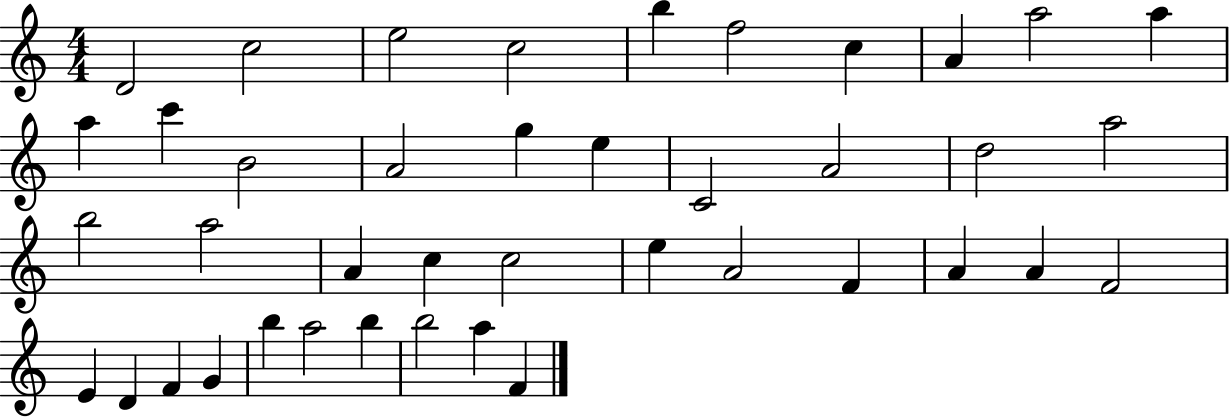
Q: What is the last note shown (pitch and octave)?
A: F4